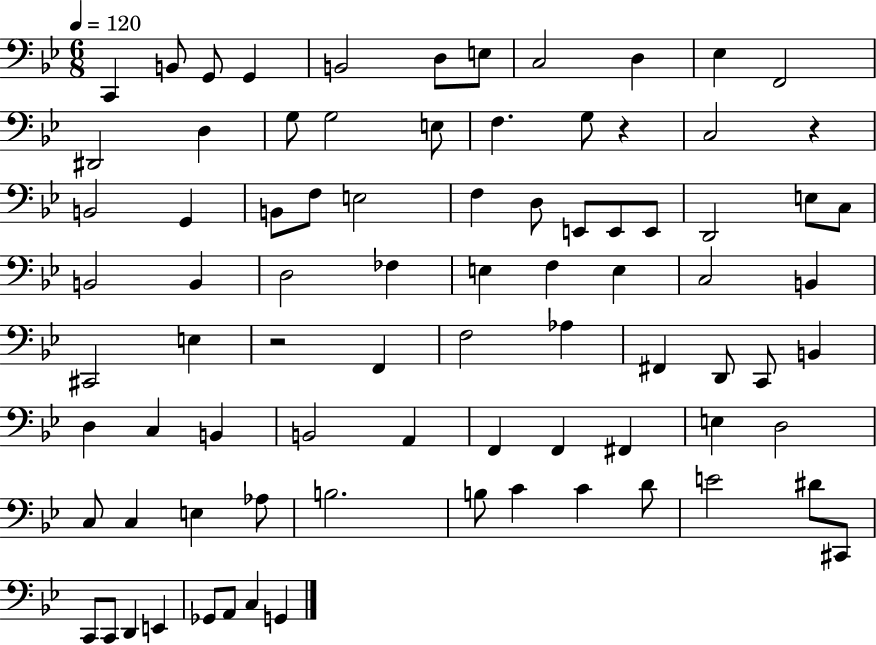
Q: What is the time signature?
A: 6/8